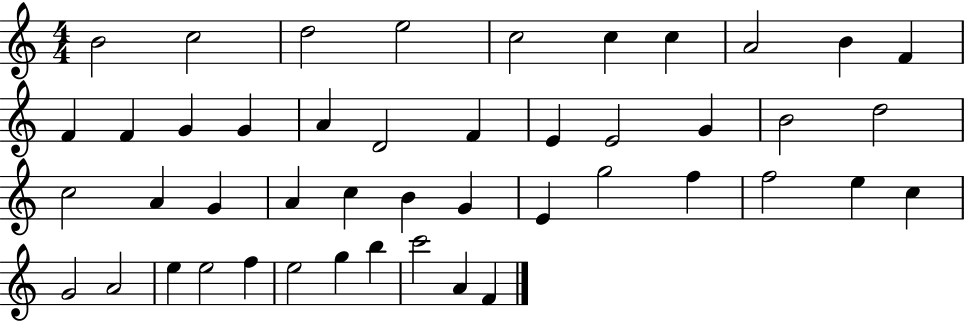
B4/h C5/h D5/h E5/h C5/h C5/q C5/q A4/h B4/q F4/q F4/q F4/q G4/q G4/q A4/q D4/h F4/q E4/q E4/h G4/q B4/h D5/h C5/h A4/q G4/q A4/q C5/q B4/q G4/q E4/q G5/h F5/q F5/h E5/q C5/q G4/h A4/h E5/q E5/h F5/q E5/h G5/q B5/q C6/h A4/q F4/q